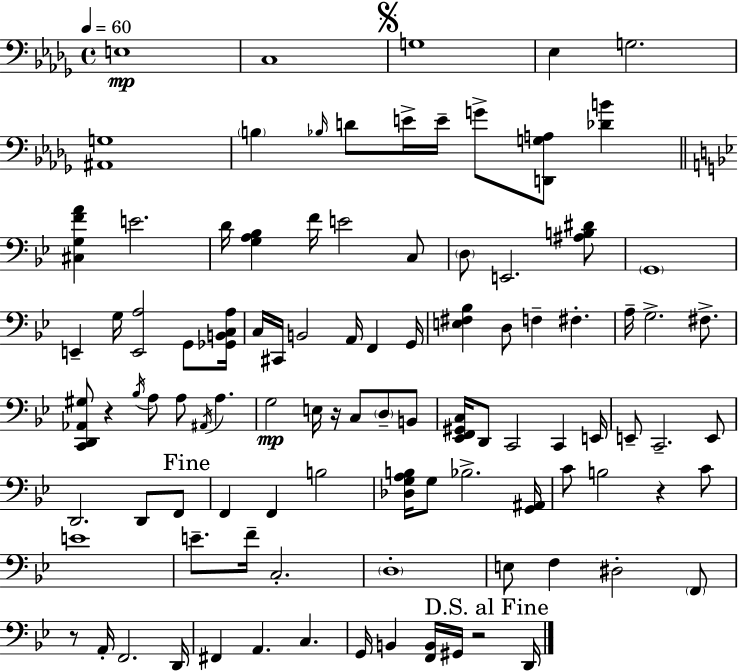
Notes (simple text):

E3/w C3/w G3/w Eb3/q G3/h. [A#2,G3]/w B3/q {Bb3/s} D4/e E4/s E4/s G4/e [D2,G3,A3]/e [Db4,B4]/q [C#3,G3,F4,A4]/q E4/h. D4/s [G3,A3,Bb3]/q F4/s E4/h C3/e D3/e E2/h. [A#3,B3,D#4]/e G2/w E2/q G3/s [E2,A3]/h G2/e [Gb2,B2,C3,A3]/s C3/s C#2/s B2/h A2/s F2/q G2/s [E3,F#3,Bb3]/q D3/e F3/q F#3/q. A3/s G3/h. F#3/e. [C2,D2,Ab2,G#3]/e R/q {Bb3/s} A3/e A3/e {A#2/s} A3/q. G3/h E3/s R/s C3/e D3/e B2/e [Eb2,F2,G#2,C3]/s D2/e C2/h C2/q E2/s E2/e C2/h. E2/e D2/h. D2/e F2/e F2/q F2/q B3/h [Db3,G3,A3,B3]/s G3/e Bb3/h. [G2,A#2]/s C4/e B3/h R/q C4/e E4/w E4/e. F4/s C3/h. D3/w E3/e F3/q D#3/h F2/e R/e A2/s F2/h. D2/s F#2/q A2/q. C3/q. G2/s B2/q [F2,B2]/s G#2/s R/h D2/s